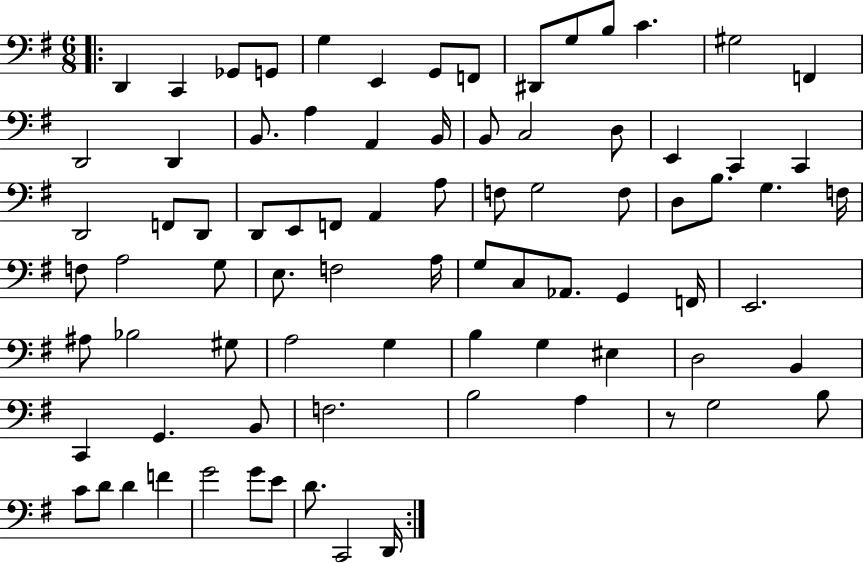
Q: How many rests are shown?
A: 1